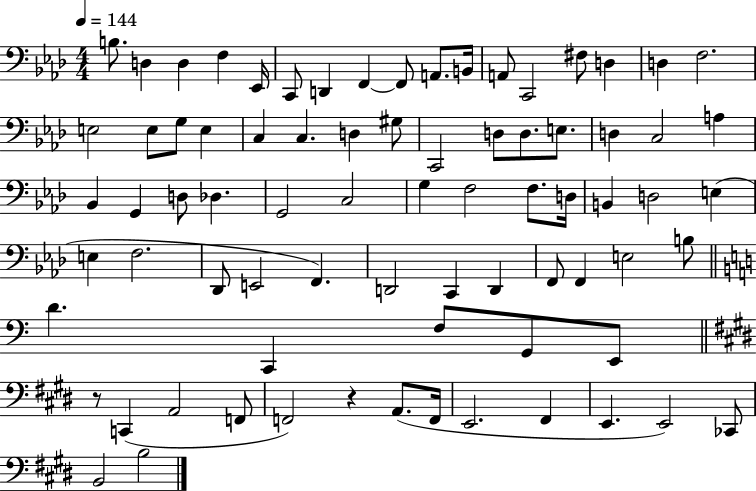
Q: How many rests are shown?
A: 2